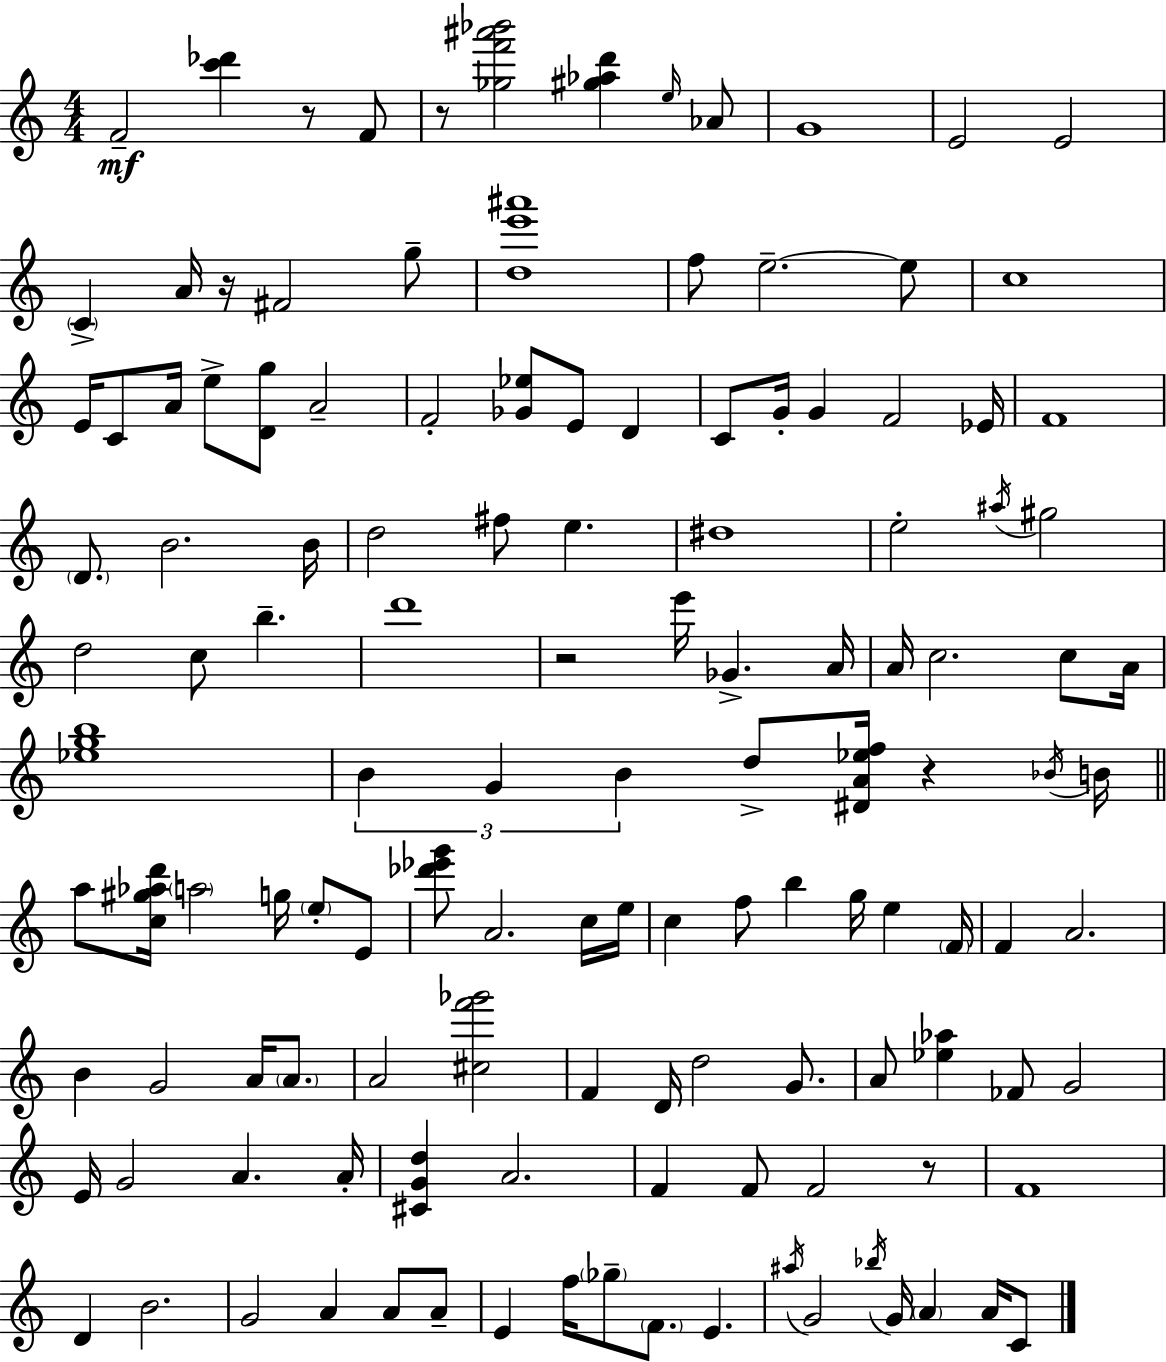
{
  \clef treble
  \numericTimeSignature
  \time 4/4
  \key c \major
  f'2--\mf <c''' des'''>4 r8 f'8 | r8 <ges'' f''' ais''' bes'''>2 <gis'' aes'' d'''>4 \grace { e''16 } aes'8 | g'1 | e'2 e'2 | \break \parenthesize c'4-> a'16 r16 fis'2 g''8-- | <d'' e''' ais'''>1 | f''8 e''2.--~ e''8 | c''1 | \break e'16 c'8 a'16 e''8-> <d' g''>8 a'2-- | f'2-. <ges' ees''>8 e'8 d'4 | c'8 g'16-. g'4 f'2 ees'16 | f'1 | \break \parenthesize d'8. b'2. b'16 | d''2 fis''8 e''4. | dis''1 | e''2-. \acciaccatura { ais''16 } gis''2 | \break d''2 c''8 b''4.-- | d'''1 | r2 e'''16 ges'4.-> a'16 | a'16 c''2. c''8 a'16 | \break <ees'' g'' b''>1 | \tuplet 3/2 { b'4 g'4 b'4 } d''8-> <dis' a' ees'' f''>16 r4 \acciaccatura { bes'16 } b'16 | \bar "||" \break \key a \minor a''8 <c'' gis'' aes'' d'''>16 \parenthesize a''2 g''16 \parenthesize e''8-. e'8 | <des''' ees''' g'''>8 a'2. c''16 e''16 | c''4 f''8 b''4 g''16 e''4 \parenthesize f'16 | f'4 a'2. | \break b'4 g'2 a'16 \parenthesize a'8. | a'2 <cis'' f''' ges'''>2 | f'4 d'16 d''2 g'8. | a'8 <ees'' aes''>4 fes'8 g'2 | \break e'16 g'2 a'4. a'16-. | <cis' g' d''>4 a'2. | f'4 f'8 f'2 r8 | f'1 | \break d'4 b'2. | g'2 a'4 a'8 a'8-- | e'4 f''16 \parenthesize ges''8-- \parenthesize f'8. e'4. | \acciaccatura { ais''16 } g'2 \acciaccatura { bes''16 } g'16 \parenthesize a'4 a'16 c'8 | \break \bar "|."
}